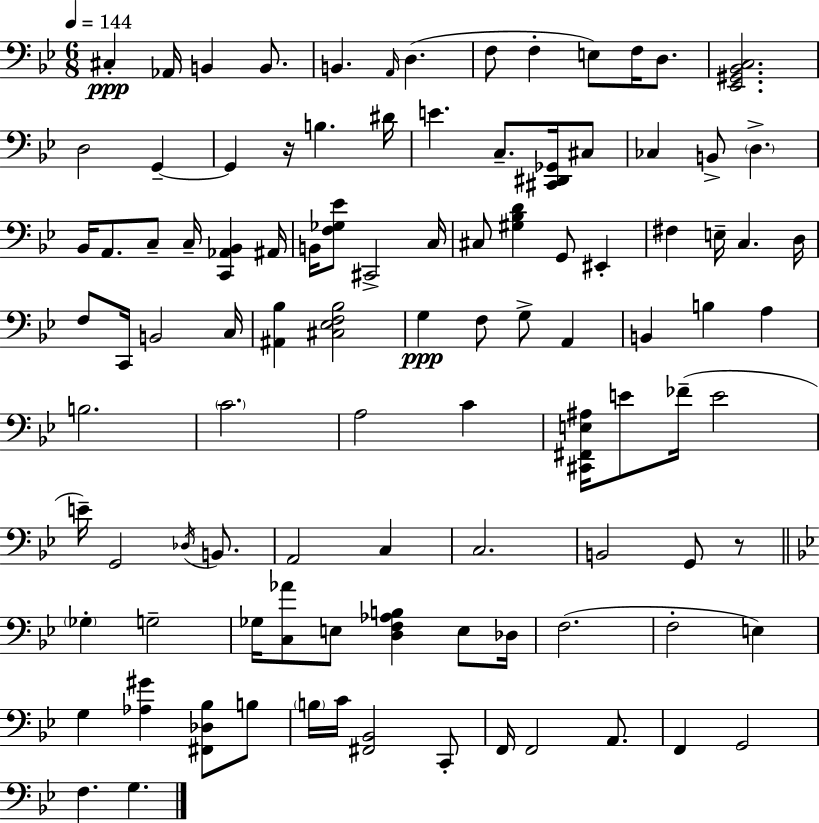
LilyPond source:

{
  \clef bass
  \numericTimeSignature
  \time 6/8
  \key g \minor
  \tempo 4 = 144
  cis4-.\ppp aes,16 b,4 b,8. | b,4. \grace { a,16 }( d4. | f8 f4-. e8) f16 d8. | <ees, gis, bes, c>2. | \break d2 g,4--~ | g,4 r16 b4. dis'16 | e'4. c8.-- <cis, dis, ges,>16 cis8 | ces4 b,8-> \parenthesize d4.-> | \break bes,16 a,8. c8-- c16-- <c, aes, bes,>4 ais,16 | b,16 <f ges ees'>8 cis,2-> c16 | cis8 <gis bes d'>4 g,8 eis,4-. | fis4 e16-- c4. d16 | \break f8 c,16 b,2 c16 | <ais, bes>4 <cis ees f bes>2 | g4\ppp f8 g8-> a,4 | b,4 b4 a4 | \break b2. | \parenthesize c'2. | a2 c'4 | <cis, fis, e ais>16 e'8 fes'16--( e'2 | \break e'16--) g,2 \acciaccatura { des16 } b,8. | a,2 c4 | c2. | b,2 g,8 r8 | \break \bar "||" \break \key bes \major \parenthesize ges4-. g2-- | ges16 <c aes'>8 e8 <d f aes b>4 e8 des16 | f2.( | f2-. e4) | \break g4 <aes gis'>4 <fis, des bes>8 b8 | \parenthesize b16 c'16 <fis, bes,>2 c,8-. | f,16 f,2 a,8. | f,4 g,2 | \break f4. g4. | \bar "|."
}